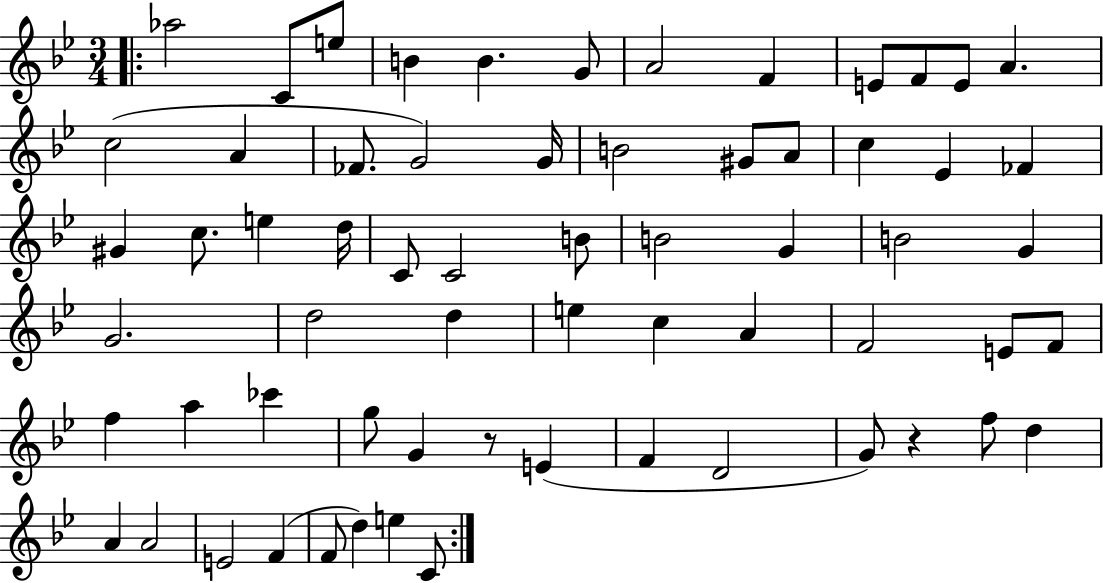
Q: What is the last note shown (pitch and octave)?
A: C4